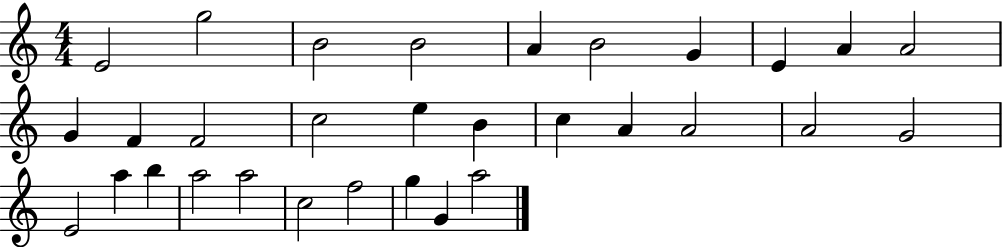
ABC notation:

X:1
T:
M:4/4
L:1/8
K:C
E4 g4 | B4 B4 | A2 B4 G2 | E2 A2 A4 |
G2 F2 F4 | c4 e2 B2 | c2 A2 A4 | A4 G4 |
E4 a2 b2 | a4 a4 | c4 f4 | g2 G2 a4 |]